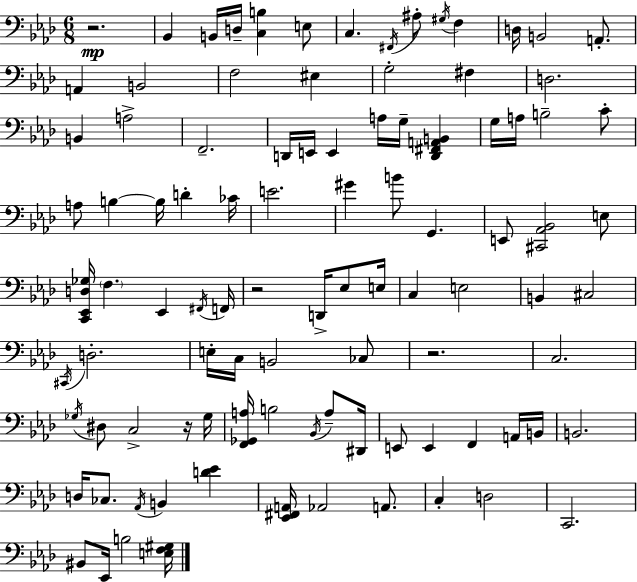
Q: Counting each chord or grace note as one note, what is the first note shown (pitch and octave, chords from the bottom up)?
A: Bb2